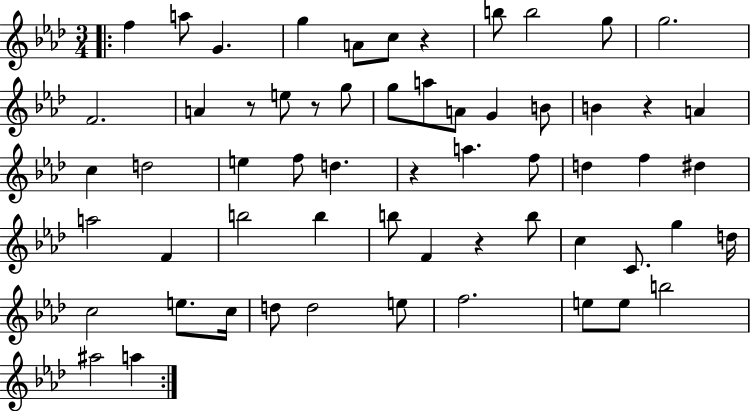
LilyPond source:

{
  \clef treble
  \numericTimeSignature
  \time 3/4
  \key aes \major
  \repeat volta 2 { \bar ".|:" f''4 a''8 g'4. | g''4 a'8 c''8 r4 | b''8 b''2 g''8 | g''2. | \break f'2. | a'4 r8 e''8 r8 g''8 | g''8 a''8 a'8 g'4 b'8 | b'4 r4 a'4 | \break c''4 d''2 | e''4 f''8 d''4. | r4 a''4. f''8 | d''4 f''4 dis''4 | \break a''2 f'4 | b''2 b''4 | b''8 f'4 r4 b''8 | c''4 c'8. g''4 d''16 | \break c''2 e''8. c''16 | d''8 d''2 e''8 | f''2. | e''8 e''8 b''2 | \break ais''2 a''4 | }
}